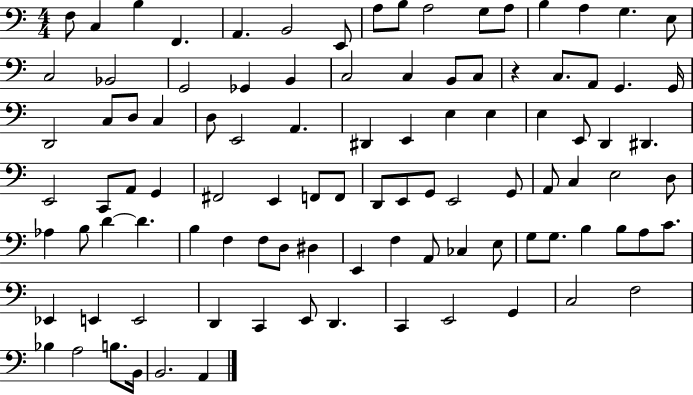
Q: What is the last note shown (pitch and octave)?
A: A2